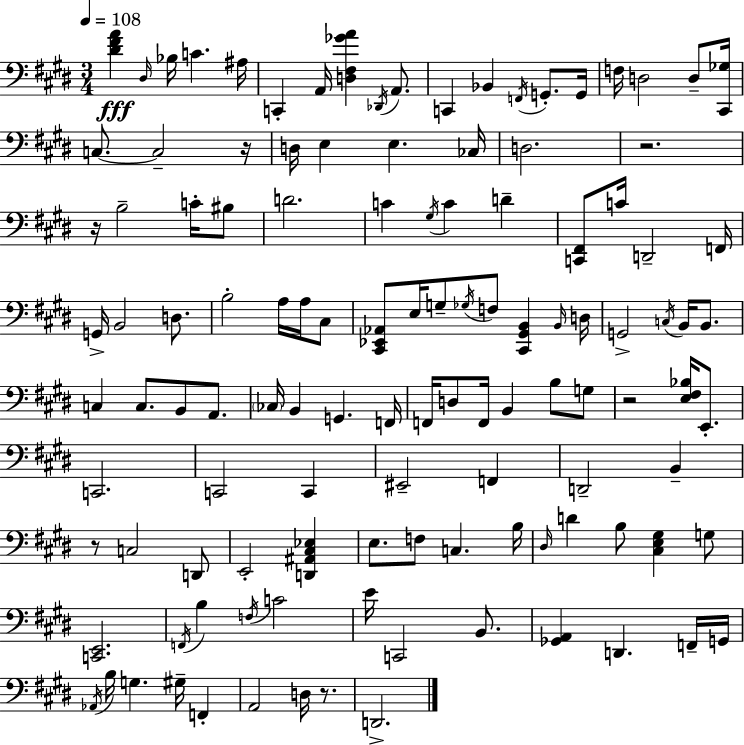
[D#4,F#4,A4]/q {D#3/s} Bb3/s C4/q. A#3/s C2/q A2/s [D3,F#3,Gb4,A4]/q {Db2/s} A2/e. C2/q Bb2/q {F2/s} G2/e. G2/s F3/s D3/h D3/e [C#2,Gb3]/s C3/e. C3/h R/s D3/s E3/q E3/q. Cb3/s D3/h. R/h. R/s B3/h C4/s B#3/e D4/h. C4/q {G#3/s} C4/q D4/q [C2,F#2]/e C4/s D2/h F2/s G2/s B2/h D3/e. B3/h A3/s A3/s C#3/e [C#2,Eb2,Ab2]/e E3/s G3/e {Gb3/s} F3/e [C#2,G#2,B2]/q {B2/s} D3/s G2/h {C3/s} B2/s B2/e. C3/q C3/e. B2/e A2/e. Cb3/s B2/q G2/q. F2/s F2/s D3/e F2/s B2/q B3/e G3/e R/h [E3,F#3,Bb3]/s E2/e. C2/h. C2/h C2/q E#2/h F2/q D2/h B2/q R/e C3/h D2/e E2/h [D2,A#2,C#3,Eb3]/q E3/e. F3/e C3/q. B3/s {D#3/s} D4/q B3/e [C#3,E3,G#3]/q G3/e [C2,E2]/h. {F2/s} B3/q {F3/s} C4/h E4/s C2/h B2/e. [Gb2,A2]/q D2/q. F2/s G2/s {Ab2/s} B3/s G3/q. G#3/s F2/q A2/h D3/s R/e. D2/h.